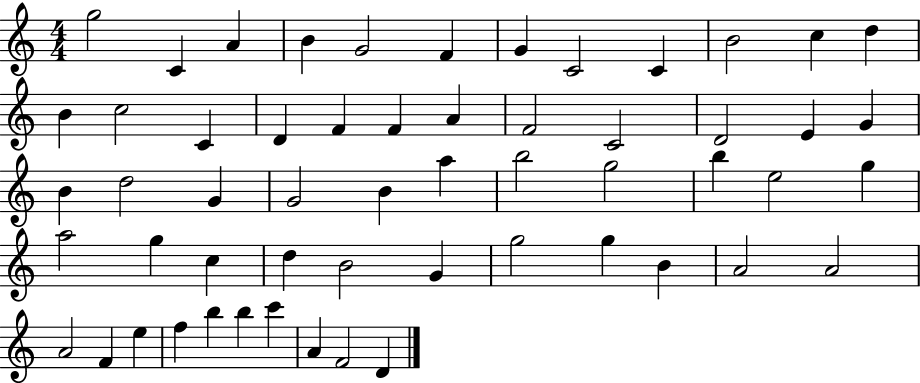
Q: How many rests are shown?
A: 0